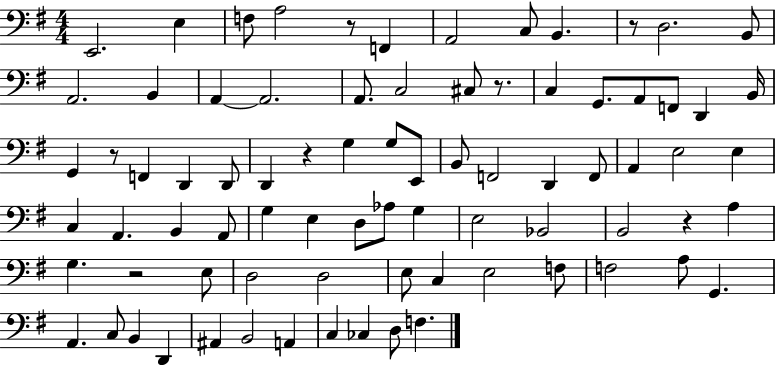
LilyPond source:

{
  \clef bass
  \numericTimeSignature
  \time 4/4
  \key g \major
  e,2. e4 | f8 a2 r8 f,4 | a,2 c8 b,4. | r8 d2. b,8 | \break a,2. b,4 | a,4~ a,2. | a,8. c2 cis8 r8. | c4 g,8. a,8 f,8 d,4 b,16 | \break g,4 r8 f,4 d,4 d,8 | d,4 r4 g4 g8 e,8 | b,8 f,2 d,4 f,8 | a,4 e2 e4 | \break c4 a,4. b,4 a,8 | g4 e4 d8 aes8 g4 | e2 bes,2 | b,2 r4 a4 | \break g4. r2 e8 | d2 d2 | e8 c4 e2 f8 | f2 a8 g,4. | \break a,4. c8 b,4 d,4 | ais,4 b,2 a,4 | c4 ces4 d8 f4. | \bar "|."
}